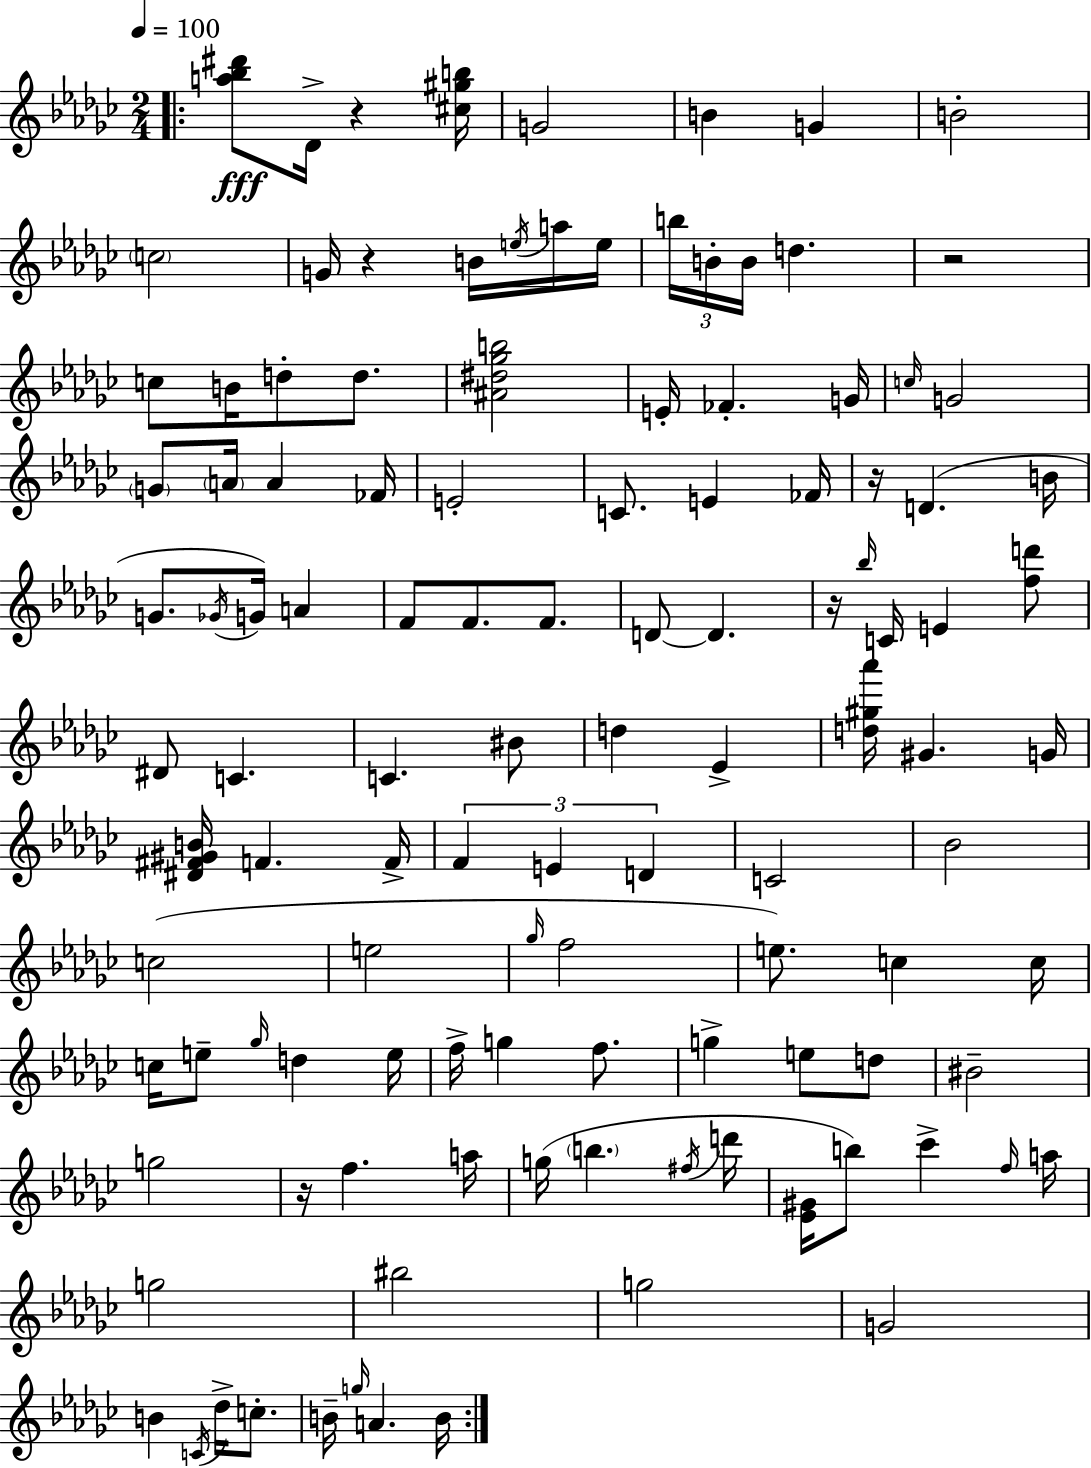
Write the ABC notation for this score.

X:1
T:
M:2/4
L:1/8
Q:1/4=100
K:Ebm
|: !fff![=ab^d'] !accent!_D/2 z2 [^c^g=b]/2 | =G4 | =B2 =G2 | .=B4 |
=c4 | =G/2 z2 =B/2 {/=e/2} =a/2 =e/2 | (3=b/2 .=B/2 =B/2 =d3 | z4 |
=c =B/2 .=d =d3/2 | [^A^dg=b]4 | .=E/2 ._F3 =G/2 | {=c/2} =G4 |
=G =A/2 =A2 _F/2 | .=E4 | =C3/2 =E2 _F/2 | z/2 (=D3 =B/2 |
=G3/2 {/_G/2} =G/2) =A2 | F F3/2 F3/2 | =D- =D3 | z/2 {b/2} =C/2 =E2 [f=d'] |
^D =C3 | =C3 ^B | =d2 !accent!E2 | [=d^ga']/2 ^G3 =G/2 |
[^D^F^G=B]/2 =F3 !accent!=F/2 | (3F2 =E2 =D2 | =C4 | B4 |
(=c4 | =e4 | {g/2} f4 | =e3/2) =c2 =c/2 |
=c/2 !tenuto!=e {g/2} =d2 =e/2 | !accent!f/2 =g2 f3/2 | !accent!=g2 =e =d | !tenuto!^B4 |
=g4 | z/2 f3 =a/2 | (=g/2 =b3 {/^f/2} =d'/2 | [E^G]/2 =b) !accent!c'2 {f/2} =a/2 |
=g4 | ^b4 | =g4 | =G4 |
=B2 {/=C/2} !accent!d/2 .=c3/2 | !tenuto!=B/2 {=g/2} =A3 =B/2 :|